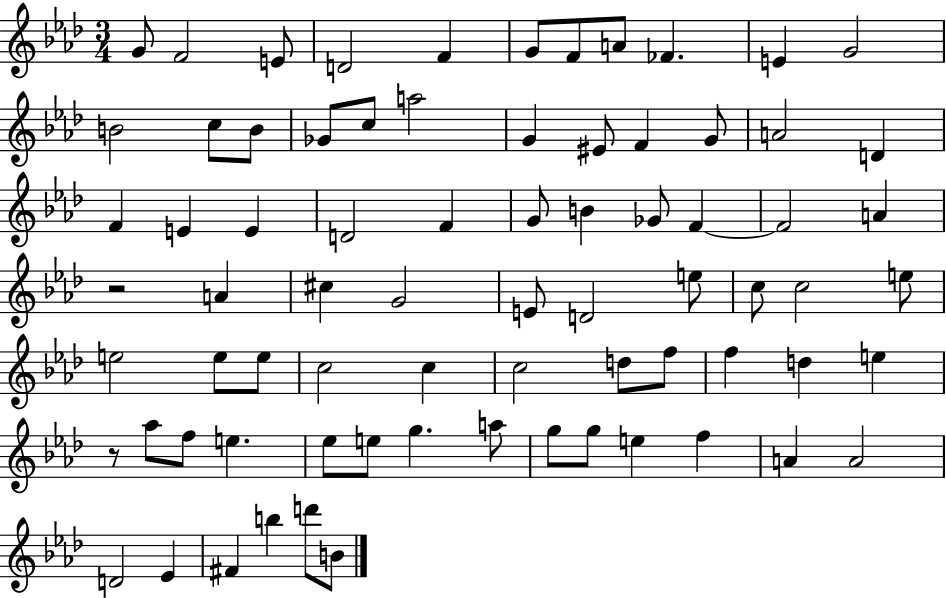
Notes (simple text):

G4/e F4/h E4/e D4/h F4/q G4/e F4/e A4/e Fb4/q. E4/q G4/h B4/h C5/e B4/e Gb4/e C5/e A5/h G4/q E#4/e F4/q G4/e A4/h D4/q F4/q E4/q E4/q D4/h F4/q G4/e B4/q Gb4/e F4/q F4/h A4/q R/h A4/q C#5/q G4/h E4/e D4/h E5/e C5/e C5/h E5/e E5/h E5/e E5/e C5/h C5/q C5/h D5/e F5/e F5/q D5/q E5/q R/e Ab5/e F5/e E5/q. Eb5/e E5/e G5/q. A5/e G5/e G5/e E5/q F5/q A4/q A4/h D4/h Eb4/q F#4/q B5/q D6/e B4/e